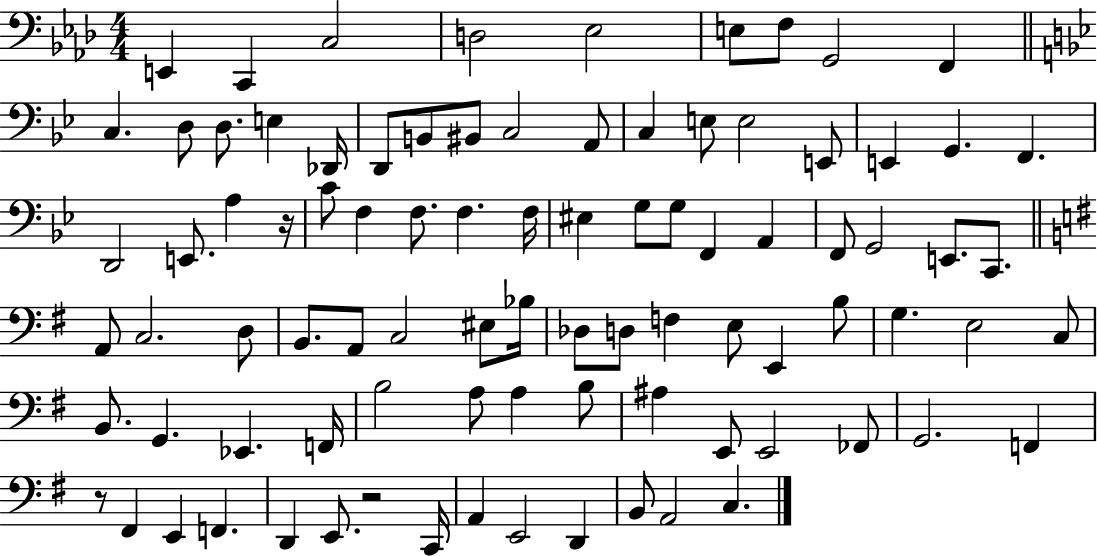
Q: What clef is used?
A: bass